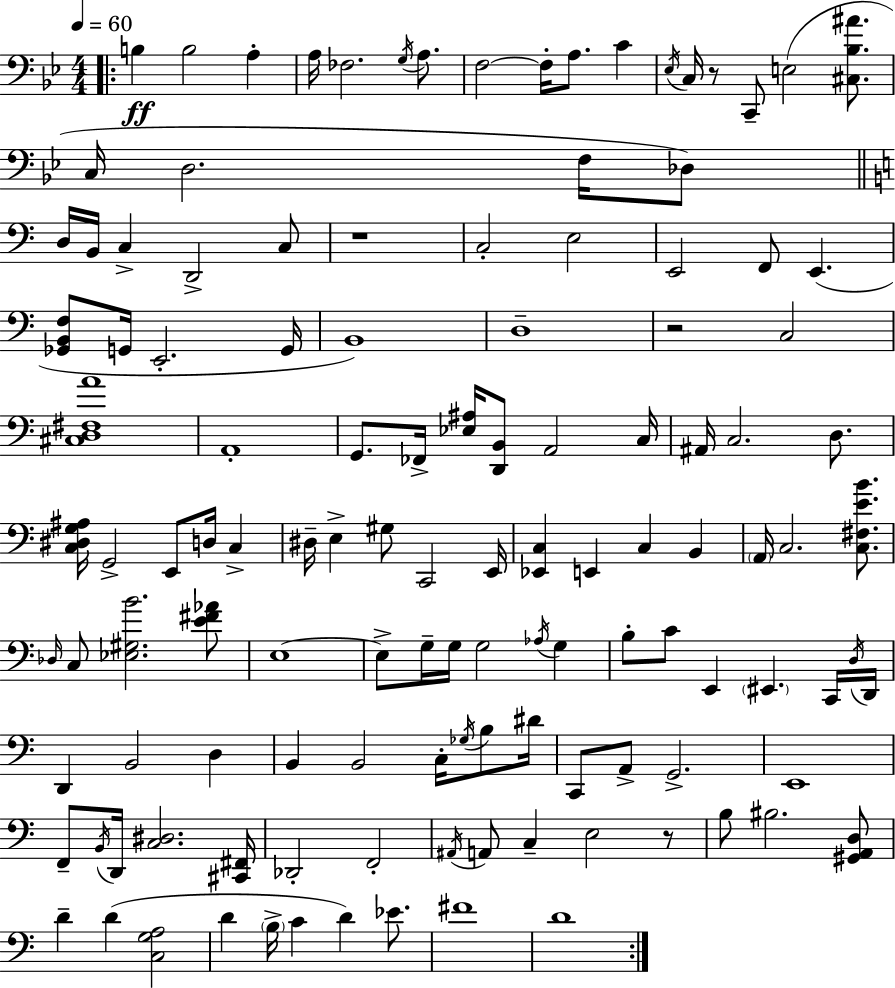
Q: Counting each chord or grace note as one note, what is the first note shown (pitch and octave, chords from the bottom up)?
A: B3